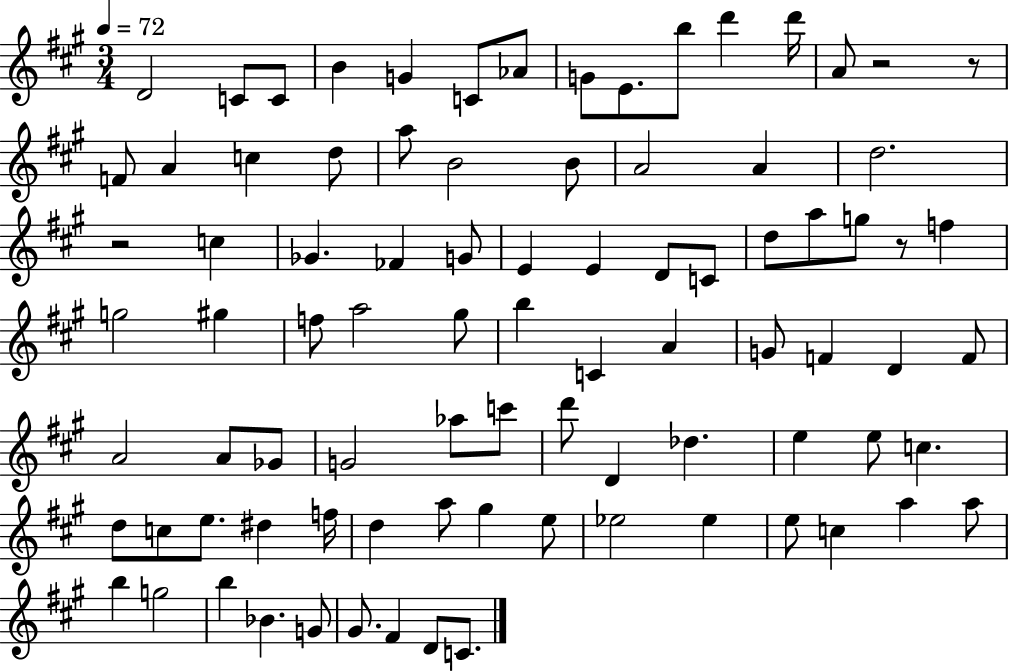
D4/h C4/e C4/e B4/q G4/q C4/e Ab4/e G4/e E4/e. B5/e D6/q D6/s A4/e R/h R/e F4/e A4/q C5/q D5/e A5/e B4/h B4/e A4/h A4/q D5/h. R/h C5/q Gb4/q. Fb4/q G4/e E4/q E4/q D4/e C4/e D5/e A5/e G5/e R/e F5/q G5/h G#5/q F5/e A5/h G#5/e B5/q C4/q A4/q G4/e F4/q D4/q F4/e A4/h A4/e Gb4/e G4/h Ab5/e C6/e D6/e D4/q Db5/q. E5/q E5/e C5/q. D5/e C5/e E5/e. D#5/q F5/s D5/q A5/e G#5/q E5/e Eb5/h Eb5/q E5/e C5/q A5/q A5/e B5/q G5/h B5/q Bb4/q. G4/e G#4/e. F#4/q D4/e C4/e.